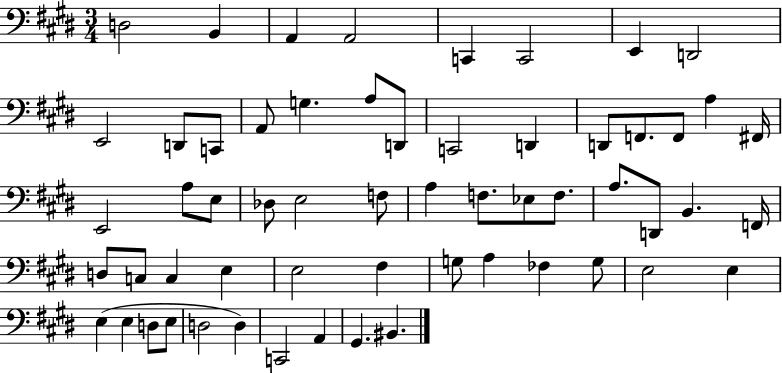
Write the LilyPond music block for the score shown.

{
  \clef bass
  \numericTimeSignature
  \time 3/4
  \key e \major
  d2 b,4 | a,4 a,2 | c,4 c,2 | e,4 d,2 | \break e,2 d,8 c,8 | a,8 g4. a8 d,8 | c,2 d,4 | d,8 f,8. f,8 a4 fis,16 | \break e,2 a8 e8 | des8 e2 f8 | a4 f8. ees8 f8. | a8. d,8 b,4. f,16 | \break d8 c8 c4 e4 | e2 fis4 | g8 a4 fes4 g8 | e2 e4 | \break e4( e4 d8 e8 | d2 d4) | c,2 a,4 | gis,4. bis,4. | \break \bar "|."
}